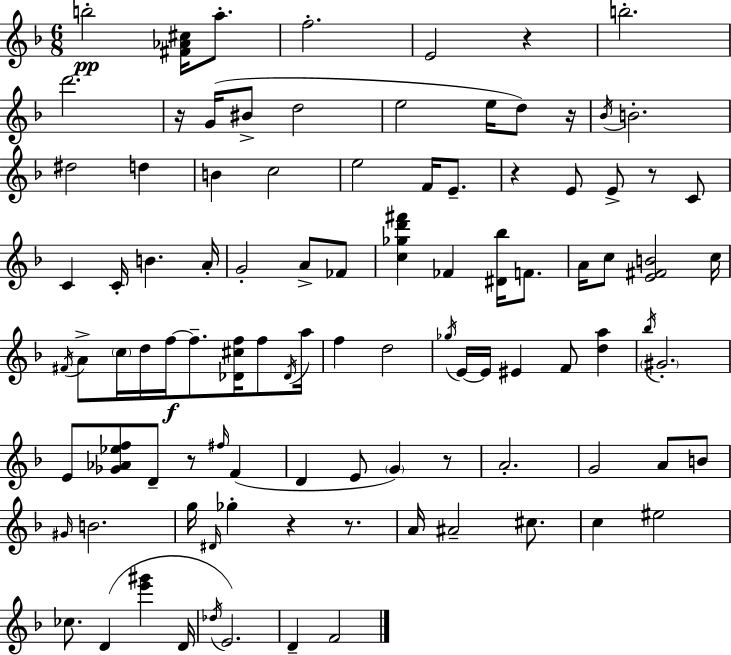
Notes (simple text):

B5/h [F#4,Ab4,C#5]/s A5/e. F5/h. E4/h R/q B5/h. D6/h. R/s G4/s B#4/e D5/h E5/h E5/s D5/e R/s {Bb4/s} B4/h. D#5/h D5/q B4/q C5/h E5/h F4/s E4/e. R/q E4/e E4/e R/e C4/e C4/q C4/s B4/q. A4/s G4/h A4/e Fb4/e [C5,Gb5,D6,F#6]/q Fb4/q [D#4,Bb5]/s F4/e. A4/s C5/e [E4,F#4,B4]/h C5/s {F#4/s} A4/e C5/s D5/s F5/s F5/e. [Db4,C#5,F5]/s F5/e {Db4/s} A5/s F5/q D5/h {Gb5/s} E4/s E4/s E#4/q F4/e [D5,A5]/q {Bb5/s} G#4/h. E4/e [Gb4,Ab4,Eb5,F5]/e D4/e R/e {F#5/s} F4/q D4/q E4/e G4/q R/e A4/h. G4/h A4/e B4/e {G#4/s} B4/h. G5/s {D#4/s} Gb5/q R/q R/e. A4/s A#4/h C#5/e. C5/q E#5/h Cb5/e. D4/q [E6,G#6]/q D4/s {Db5/s} E4/h. D4/q F4/h